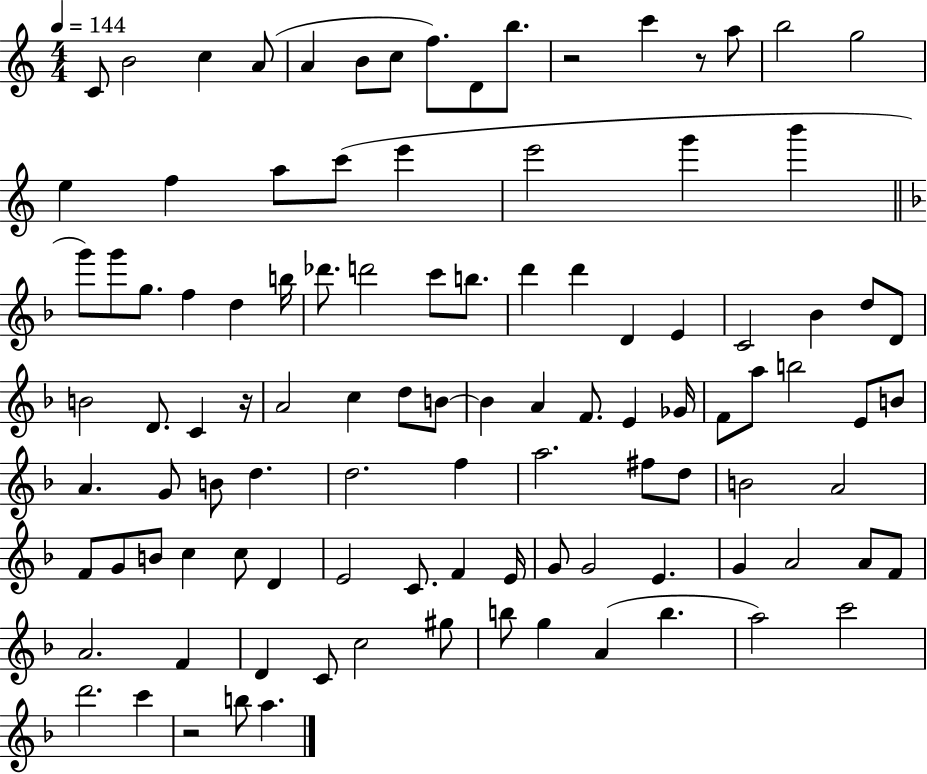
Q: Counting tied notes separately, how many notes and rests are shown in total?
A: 105